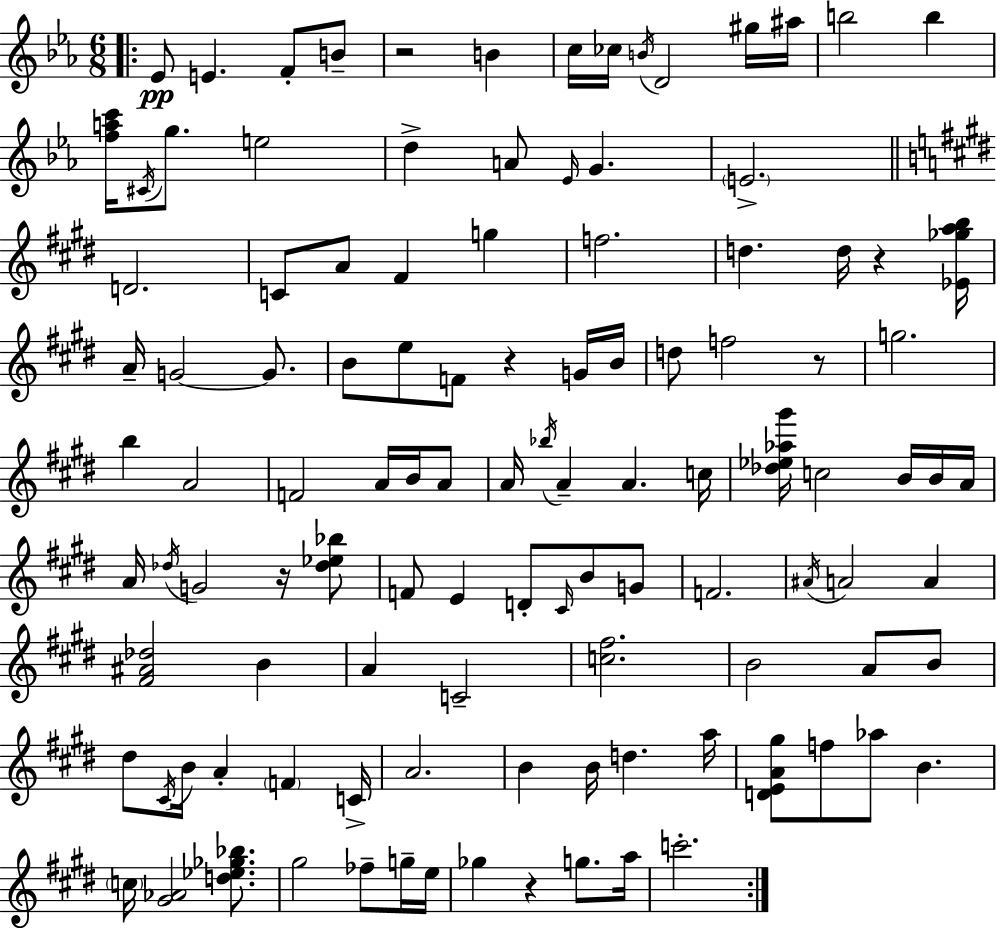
{
  \clef treble
  \numericTimeSignature
  \time 6/8
  \key ees \major
  \repeat volta 2 { \bar ".|:" ees'8\pp e'4. f'8-. b'8-- | r2 b'4 | c''16 ces''16 \acciaccatura { b'16 } d'2 gis''16 ais''16 | b''2 b''4 | \break <f'' a'' c'''>16 \acciaccatura { cis'16 } g''8. e''2 | d''4-> a'8 \grace { ees'16 } g'4. | \parenthesize e'2.-> | \bar "||" \break \key e \major d'2. | c'8 a'8 fis'4 g''4 | f''2. | d''4. d''16 r4 <ees' ges'' a'' b''>16 | \break a'16-- g'2~ g'8. | b'8 e''8 f'8 r4 g'16 b'16 | d''8 f''2 r8 | g''2. | \break b''4 a'2 | f'2 a'16 b'16 a'8 | a'16 \acciaccatura { bes''16 } a'4-- a'4. c''16 | <des'' ees'' aes'' gis'''>16 c''2 b'16 b'16 a'16 | \break a'16 \acciaccatura { des''16 } g'2 r16 <des'' ees'' bes''>8 | f'8 e'4 d'8-. \grace { cis'16 } b'8 g'8 | f'2. | \acciaccatura { ais'16 } a'2 a'4 | \break <fis' ais' des''>2 b'4 | a'4 c'2-- | <c'' fis''>2. | b'2 a'8 b'8 | \break dis''8 \acciaccatura { cis'16 } b'16 a'4-. \parenthesize f'4 c'16-> | a'2. | b'4 b'16 d''4. a''16 | <d' e' a' gis''>8 f''8 aes''8 b'4. | \break \parenthesize c''16 <gis' aes'>2 <d'' ees'' ges'' bes''>8. | gis''2 fes''8-- g''16-- e''16 | ges''4 r4 g''8. a''16 | c'''2.-. | \break }
}